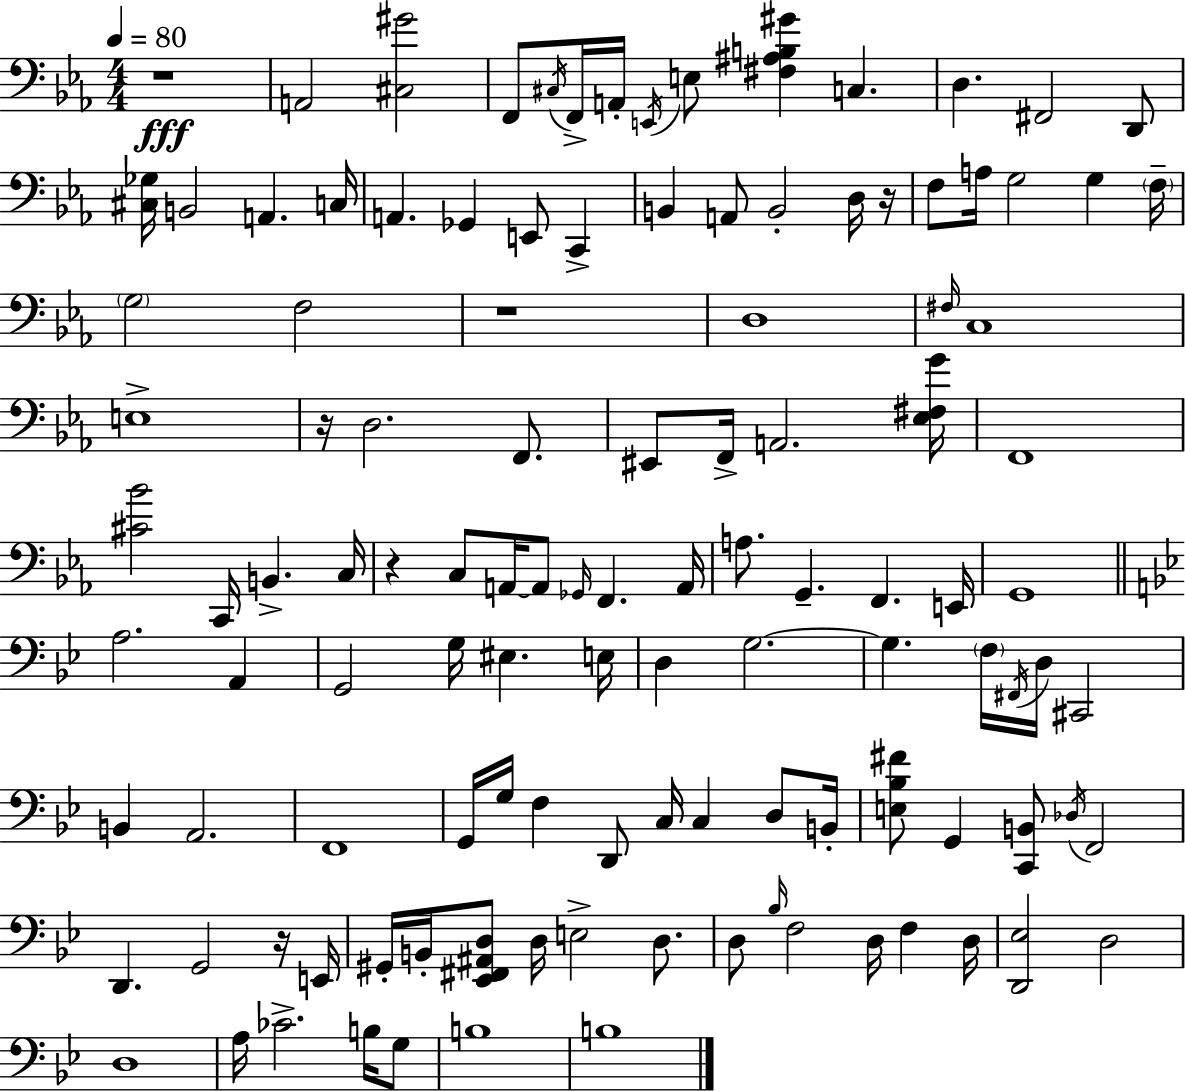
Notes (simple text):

R/w A2/h [C#3,G#4]/h F2/e {C#3/s} F2/s A2/s {E2/s} E3/e [F#3,A#3,B3,G#4]/q C3/q. D3/q. F#2/h D2/e [C#3,Gb3]/s B2/h A2/q. C3/s A2/q. Gb2/q E2/e C2/q B2/q A2/e B2/h D3/s R/s F3/e A3/s G3/h G3/q F3/s G3/h F3/h R/w D3/w {F#3/s} C3/w E3/w R/s D3/h. F2/e. E#2/e F2/s A2/h. [Eb3,F#3,G4]/s F2/w [C#4,Bb4]/h C2/s B2/q. C3/s R/q C3/e A2/s A2/e {Gb2/s} F2/q. A2/s A3/e. G2/q. F2/q. E2/s G2/w A3/h. A2/q G2/h G3/s E#3/q. E3/s D3/q G3/h. G3/q. F3/s {F#2/s} D3/s C#2/h B2/q A2/h. F2/w G2/s G3/s F3/q D2/e C3/s C3/q D3/e B2/s [E3,Bb3,F#4]/e G2/q [C2,B2]/e {Db3/s} F2/h D2/q. G2/h R/s E2/s G#2/s B2/s [Eb2,F#2,A#2,D3]/e D3/s E3/h D3/e. D3/e {Bb3/s} F3/h D3/s F3/q D3/s [D2,Eb3]/h D3/h D3/w A3/s Cb4/h. B3/s G3/e B3/w B3/w